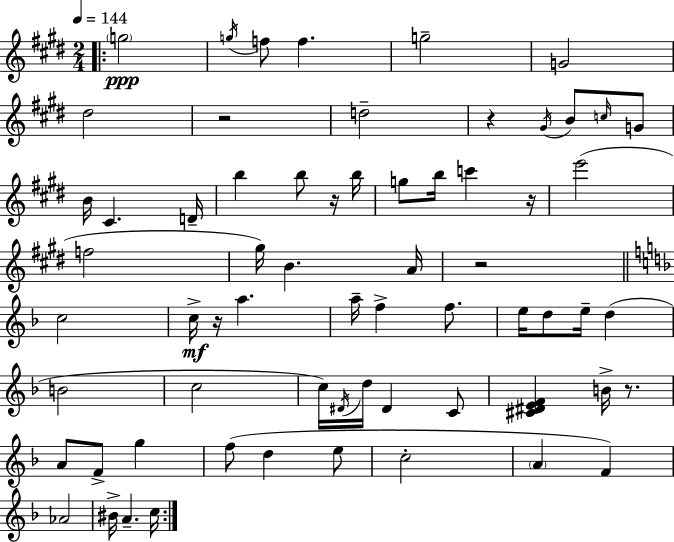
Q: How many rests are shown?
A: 7